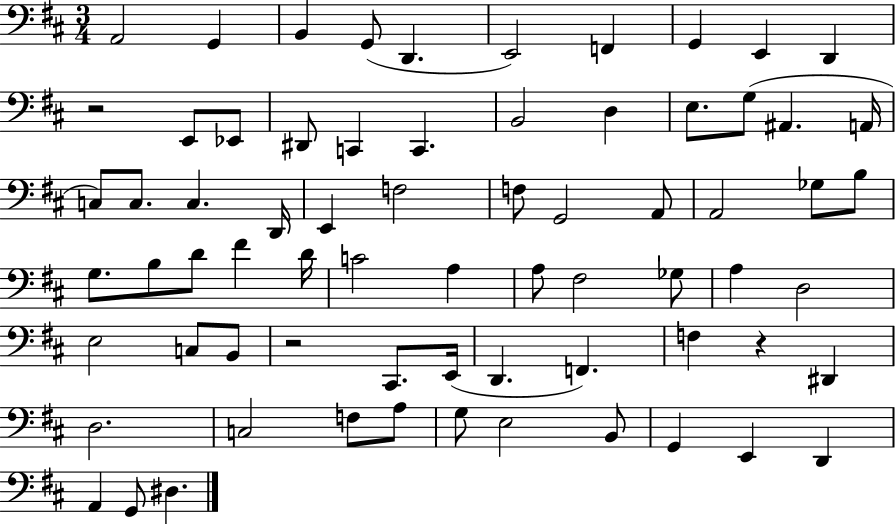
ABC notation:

X:1
T:
M:3/4
L:1/8
K:D clef=bass
A,,4 G,,2 | B,,2 (G,, D,,3 | E,,4) =F,,2 | G,,2 E,,2 D,,2 |
z4 E,, _E,, | ^D,, =C,,2 =C,,3 | B,,4 D,2 | E,3/2 (G, ^A,,3 =A,,/2 |
=C,) =C,3/2 =C,3 D,,/2 | E,,2 =F,4 | =F, G,,4 A,, | A,,4 _G, B, |
G,3/2 B, D F2 D/2 | =C4 A,2 | A, F,4 _G, | A,2 D,4 |
E,4 =C, B,, | z4 C,,3/2 (E,,/2 | D,,3 =F,,3) | =F,2 z2 ^D,,2 |
D,6 | =C,4 =F, A, | G, E,4 B,, | G,,2 E,,2 D,,2 |
A,,2 G,, ^D,3 |]